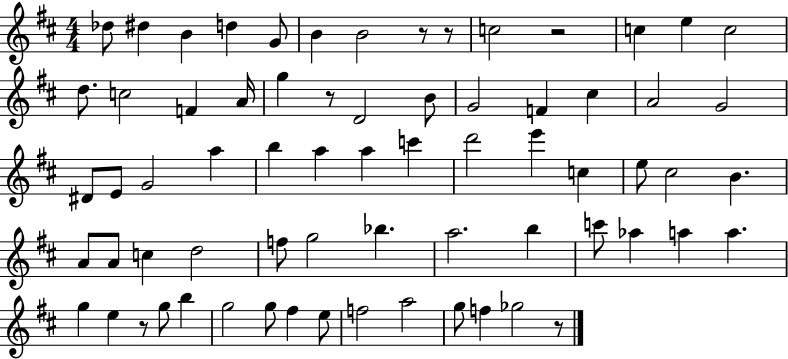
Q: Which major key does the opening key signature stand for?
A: D major